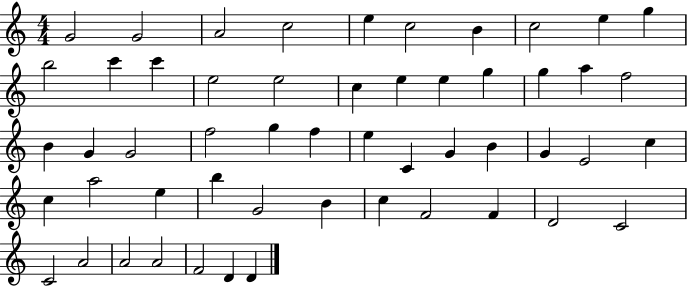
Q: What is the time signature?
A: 4/4